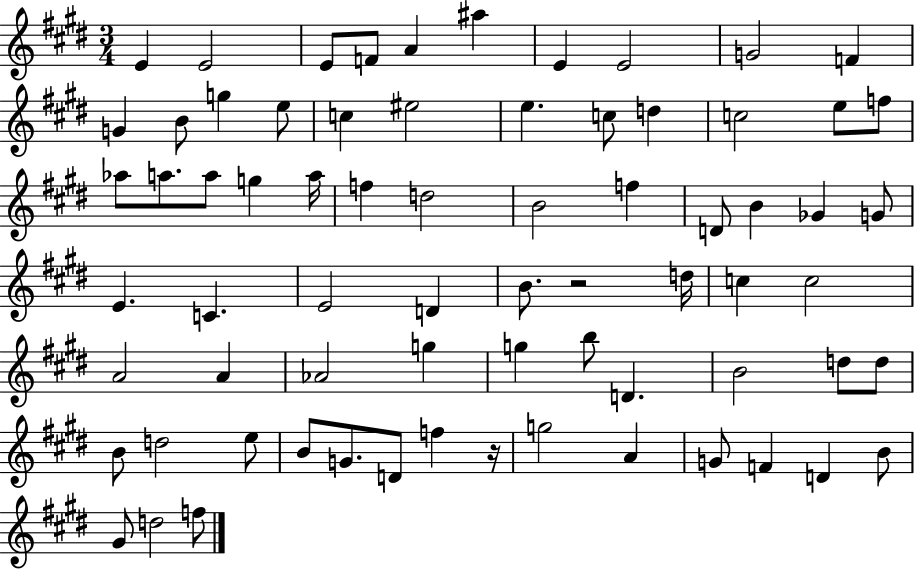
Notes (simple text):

E4/q E4/h E4/e F4/e A4/q A#5/q E4/q E4/h G4/h F4/q G4/q B4/e G5/q E5/e C5/q E#5/h E5/q. C5/e D5/q C5/h E5/e F5/e Ab5/e A5/e. A5/e G5/q A5/s F5/q D5/h B4/h F5/q D4/e B4/q Gb4/q G4/e E4/q. C4/q. E4/h D4/q B4/e. R/h D5/s C5/q C5/h A4/h A4/q Ab4/h G5/q G5/q B5/e D4/q. B4/h D5/e D5/e B4/e D5/h E5/e B4/e G4/e. D4/e F5/q R/s G5/h A4/q G4/e F4/q D4/q B4/e G#4/e D5/h F5/e